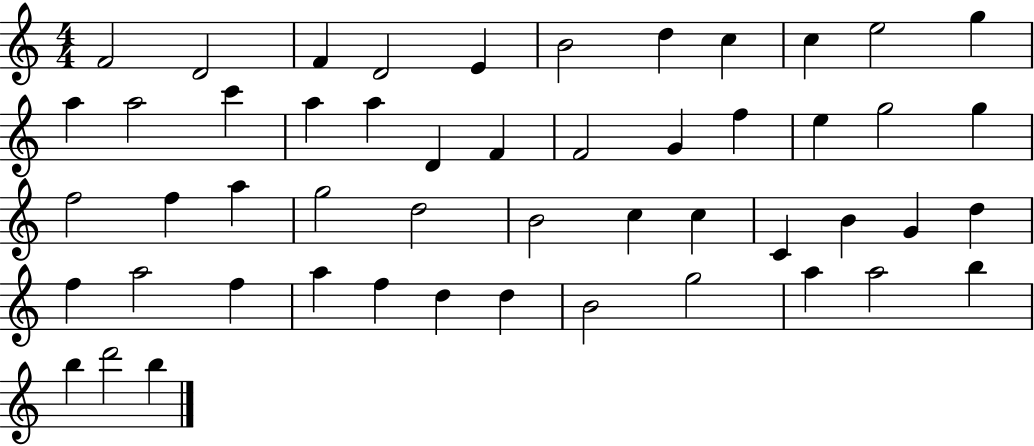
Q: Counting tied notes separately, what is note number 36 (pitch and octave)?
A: D5